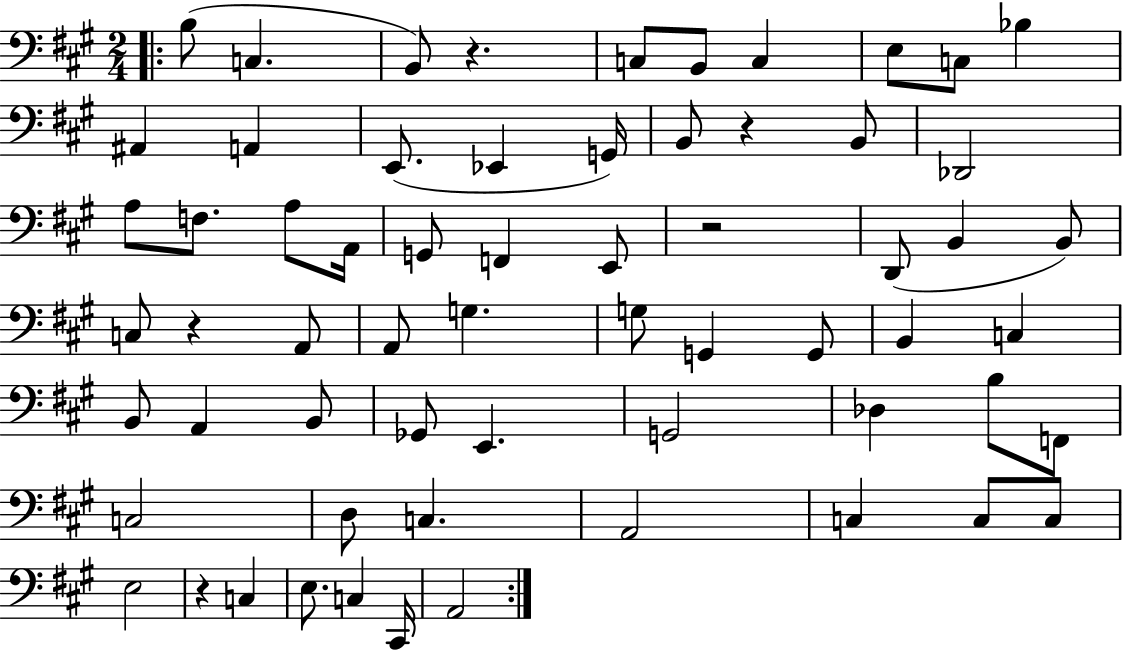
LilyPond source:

{
  \clef bass
  \numericTimeSignature
  \time 2/4
  \key a \major
  \repeat volta 2 { \bar ".|:" b8( c4. | b,8) r4. | c8 b,8 c4 | e8 c8 bes4 | \break ais,4 a,4 | e,8.( ees,4 g,16) | b,8 r4 b,8 | des,2 | \break a8 f8. a8 a,16 | g,8 f,4 e,8 | r2 | d,8( b,4 b,8) | \break c8 r4 a,8 | a,8 g4. | g8 g,4 g,8 | b,4 c4 | \break b,8 a,4 b,8 | ges,8 e,4. | g,2 | des4 b8 f,8 | \break c2 | d8 c4. | a,2 | c4 c8 c8 | \break e2 | r4 c4 | e8. c4 cis,16 | a,2 | \break }
}